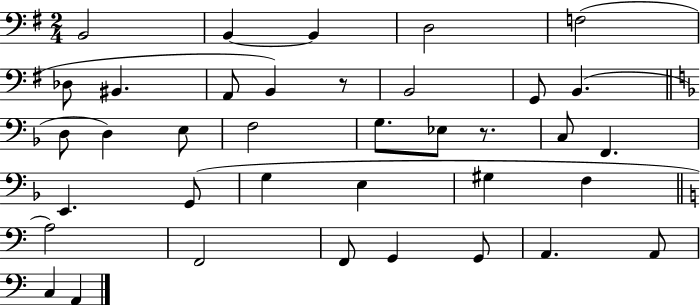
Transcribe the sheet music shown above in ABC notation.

X:1
T:
M:2/4
L:1/8
K:G clef=bass
B,,4 | B,,2- B,,2 | D,4 | (=F,4 |
_D, ^B,,3 | A,, B,,2) z | B,,4 | G,, (B,,3 ||
K:F clef=bass
D, D,2) E, | F,4 | G,3/2 _E, z3/2 | C, F,,3 |
E,,3 (G,, | G,2 E,2 | ^G,2 F,2 ||
K:Am clef=bass
A,4) | F,,4 | F,, G,,2 G,, | A,,3 A,, |
C,2 A,,2 |]